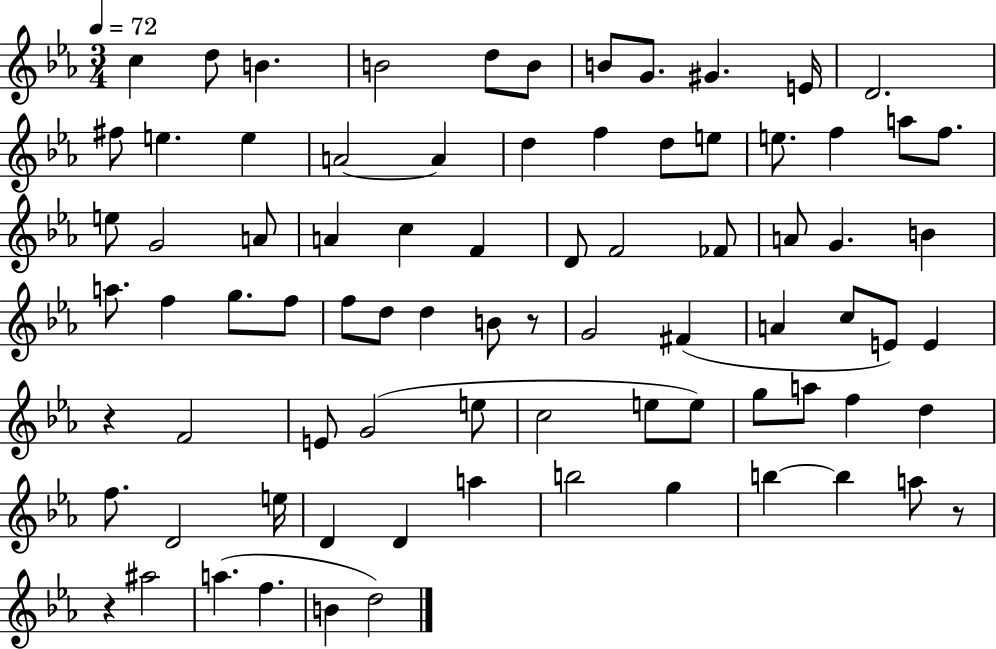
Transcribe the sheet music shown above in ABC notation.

X:1
T:
M:3/4
L:1/8
Q:1/4=72
K:Eb
c2 d =B3 | =B4 d =B | =B G3/2 ^G3 =E/2 | D6 |
^f =e3 =e2 | =A4- =A2 | d2 f2 d =e | =e3/2 f2 =a f3/2 |
=e G4 =A | =A2 c2 F2 | D F4 _F | =A G3 =B2 |
=a3/2 f2 g3/2 f | f d d2 =B z | G4 (^F2 | =A2 c =E) =E2 |
z2 F4 | =E (G4 =e | c4 =e =e) | g =a f2 d2 |
f3/2 D4 =e/2 | D2 D2 =a2 | =b4 g2 | =b2- =b2 =a z |
z2 ^a4 | (=a3 f3 | =B2 d4) |]